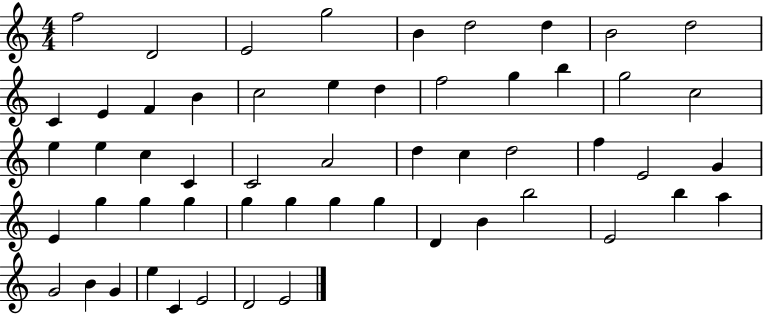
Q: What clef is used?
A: treble